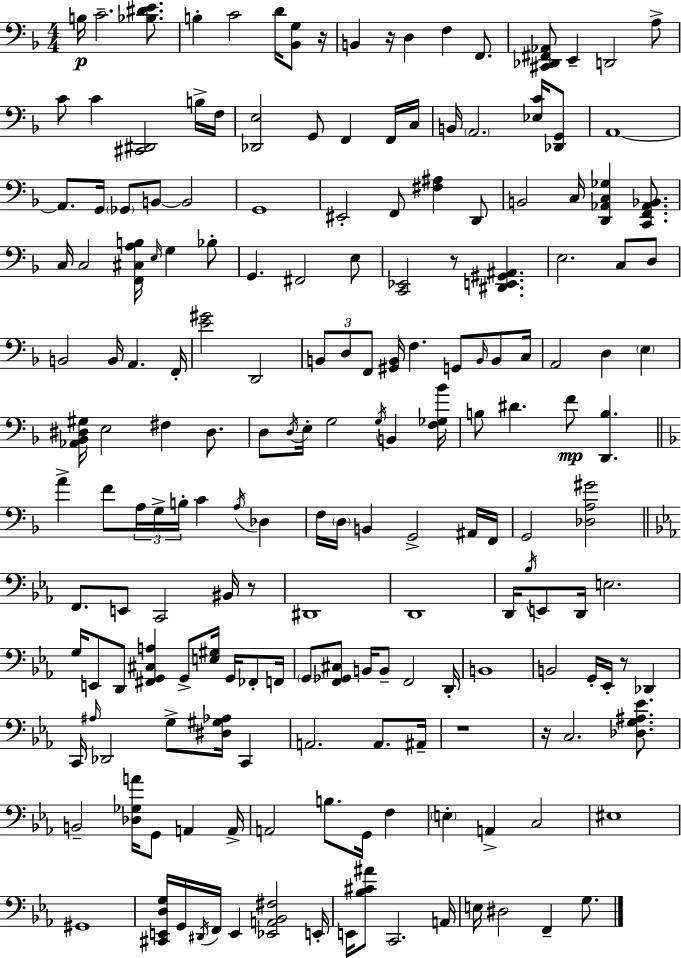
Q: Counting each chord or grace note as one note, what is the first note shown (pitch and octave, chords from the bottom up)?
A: B3